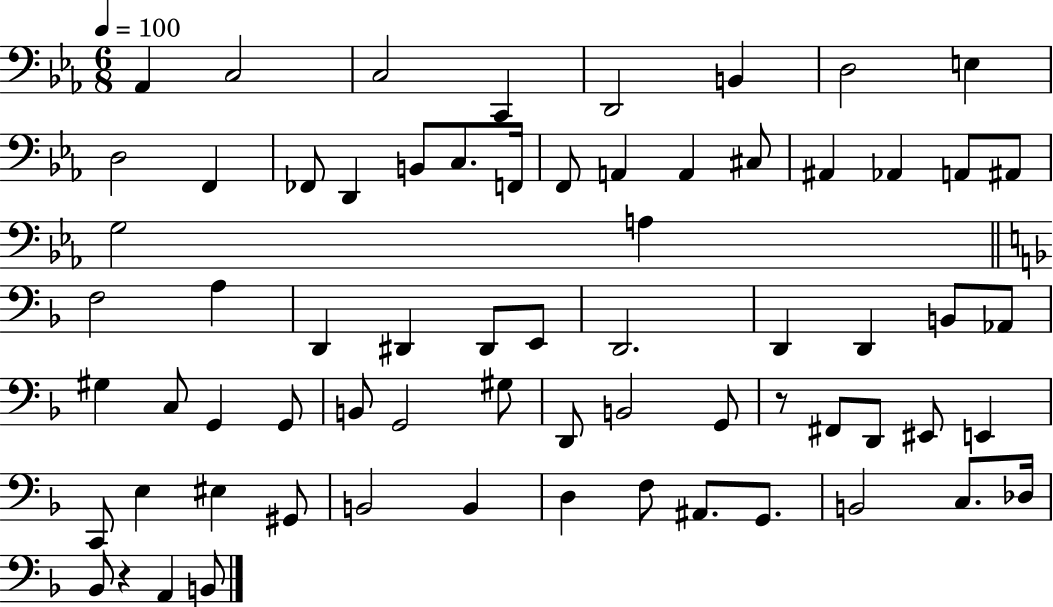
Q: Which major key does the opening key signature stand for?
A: Eb major